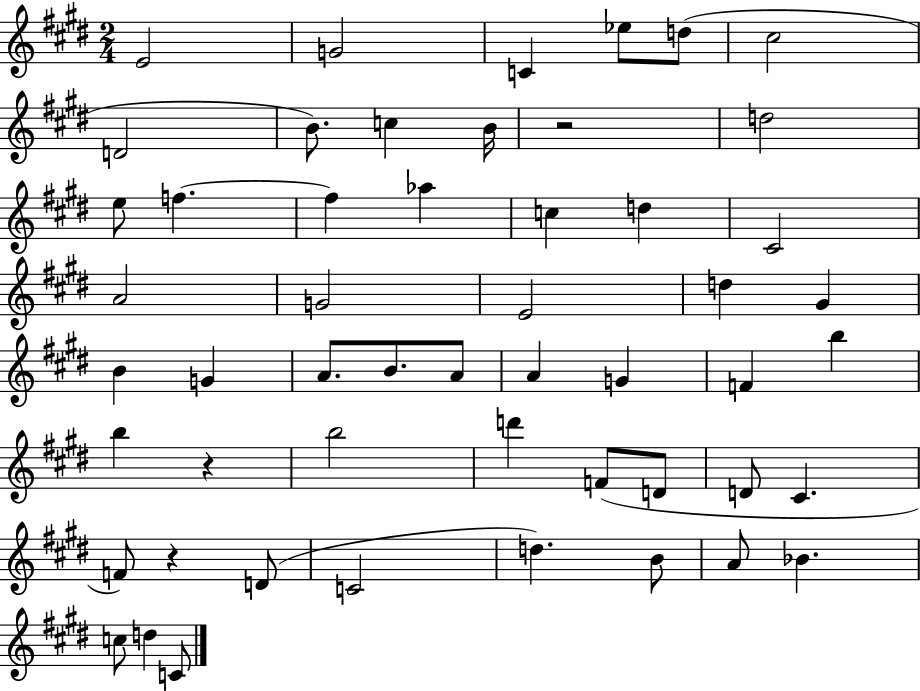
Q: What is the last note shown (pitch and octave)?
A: C4